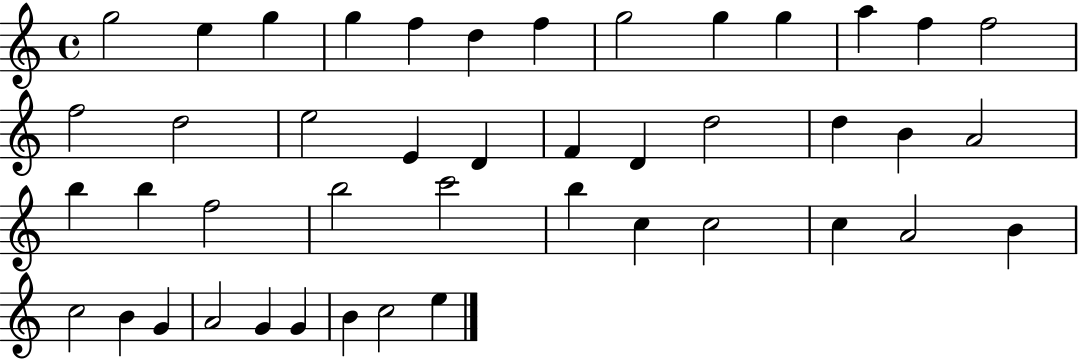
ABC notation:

X:1
T:
M:C
L:1/8
K:C
g4 e2 g2 | g2 f2 d2 f2 | g4 g2 g2 | a2 f2 f4 |
f4 d4 | e4 E2 D2 | F2 D2 d4 | d2 B2 A4 |
b2 b2 f4 | b4 c'4 | b2 c2 c4 | c2 A4 B2 |
c4 B2 G2 | A4 G2 G2 | B2 c4 e2 |]